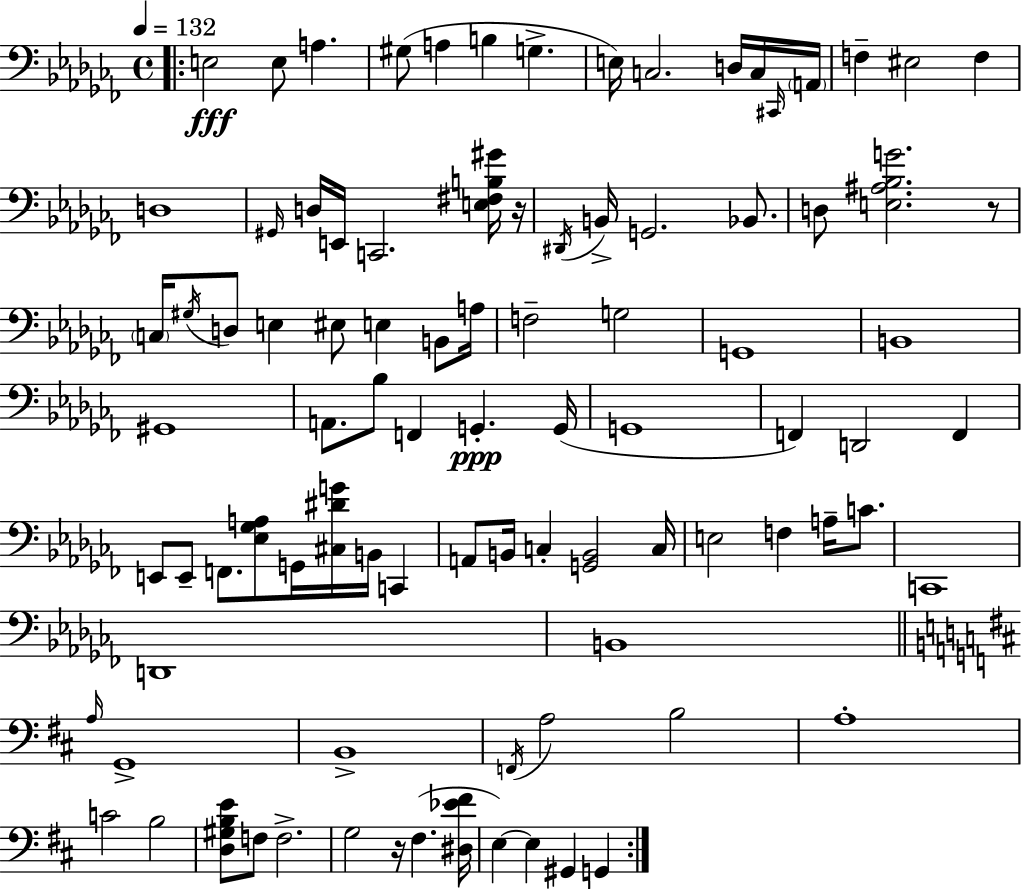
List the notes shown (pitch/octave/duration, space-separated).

E3/h E3/e A3/q. G#3/e A3/q B3/q G3/q. E3/s C3/h. D3/s C3/s {C#2/s} A2/s F3/q E#3/h F3/q D3/w {G#2/s} D3/s E2/s C2/h. [E3,F#3,B3,G#4]/s R/s {D#2/s} B2/s G2/h. Bb2/e. D3/e [E3,A#3,Bb3,G4]/h. R/e C3/s {G#3/s} D3/e E3/q E#3/e E3/q B2/e A3/s F3/h G3/h G2/w B2/w G#2/w A2/e. Bb3/e F2/q G2/q. G2/s G2/w F2/q D2/h F2/q E2/e E2/e F2/e. [Eb3,Gb3,A3]/e G2/s [C#3,D#4,G4]/s B2/s C2/q A2/e B2/s C3/q [G2,B2]/h C3/s E3/h F3/q A3/s C4/e. C2/w D2/w B2/w {A3/s} G2/w B2/w {F2/s} A3/h B3/h A3/w C4/h B3/h [D3,G#3,B3,E4]/e F3/e F3/h. G3/h R/s F#3/q. [D#3,Eb4,F#4]/s E3/q E3/q G#2/q G2/q